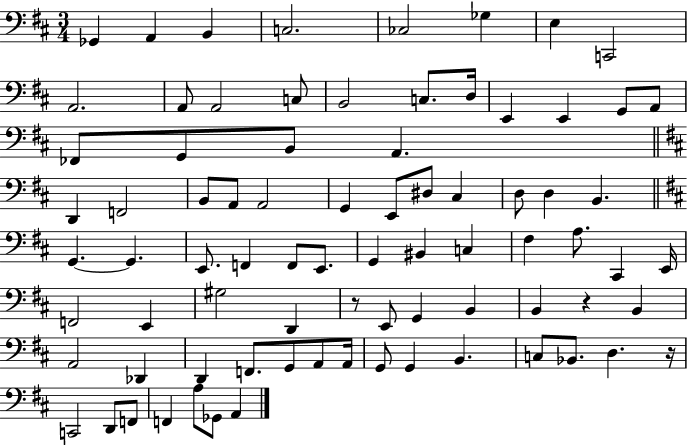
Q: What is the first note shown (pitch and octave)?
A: Gb2